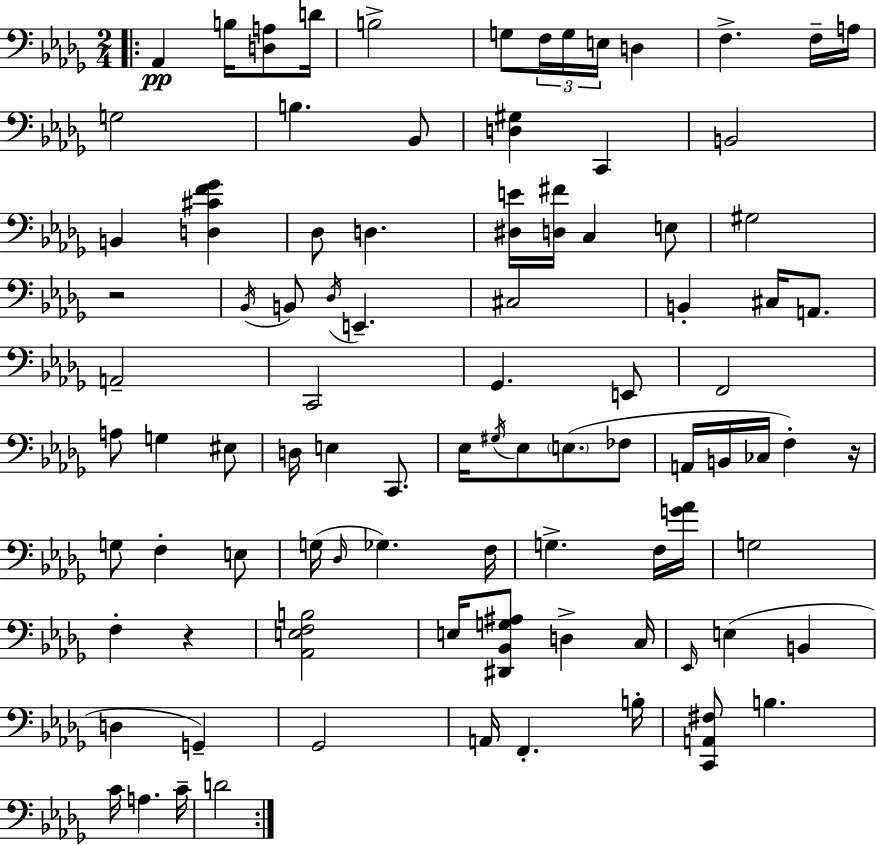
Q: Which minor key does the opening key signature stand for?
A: Bb minor